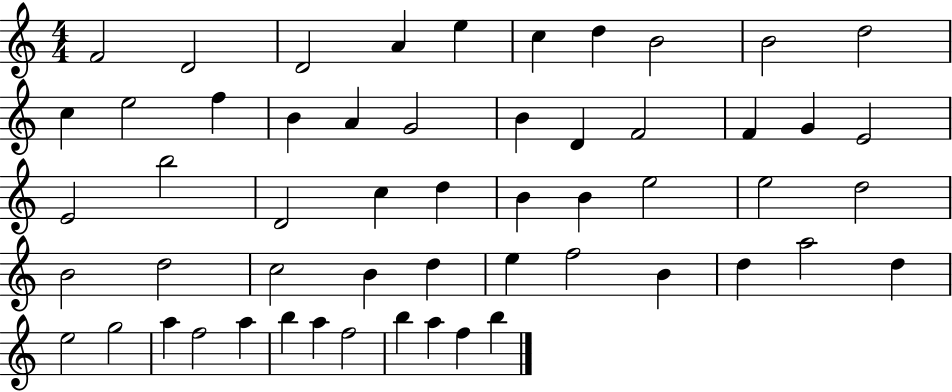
{
  \clef treble
  \numericTimeSignature
  \time 4/4
  \key c \major
  f'2 d'2 | d'2 a'4 e''4 | c''4 d''4 b'2 | b'2 d''2 | \break c''4 e''2 f''4 | b'4 a'4 g'2 | b'4 d'4 f'2 | f'4 g'4 e'2 | \break e'2 b''2 | d'2 c''4 d''4 | b'4 b'4 e''2 | e''2 d''2 | \break b'2 d''2 | c''2 b'4 d''4 | e''4 f''2 b'4 | d''4 a''2 d''4 | \break e''2 g''2 | a''4 f''2 a''4 | b''4 a''4 f''2 | b''4 a''4 f''4 b''4 | \break \bar "|."
}